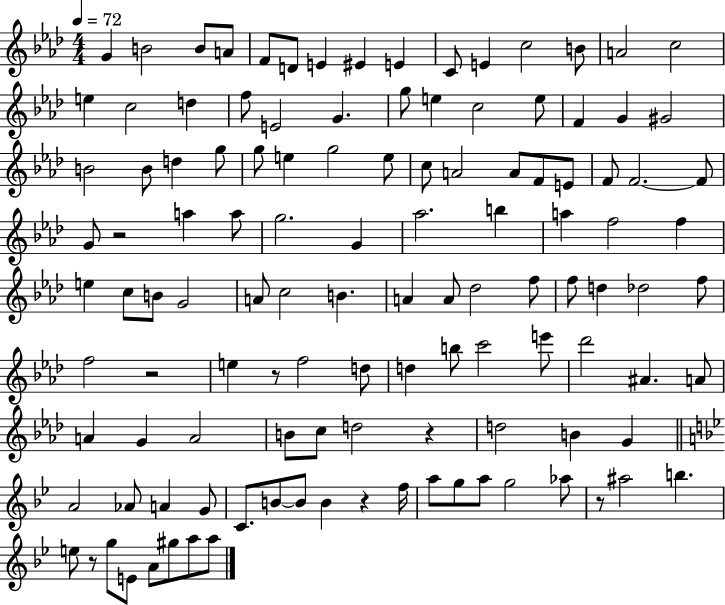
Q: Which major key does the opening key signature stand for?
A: Ab major